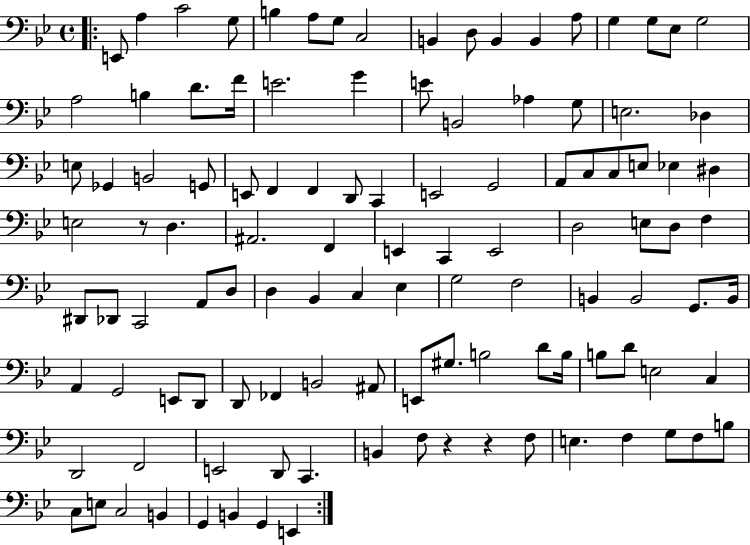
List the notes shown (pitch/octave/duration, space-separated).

E2/e A3/q C4/h G3/e B3/q A3/e G3/e C3/h B2/q D3/e B2/q B2/q A3/e G3/q G3/e Eb3/e G3/h A3/h B3/q D4/e. F4/s E4/h. G4/q E4/e B2/h Ab3/q G3/e E3/h. Db3/q E3/e Gb2/q B2/h G2/e E2/e F2/q F2/q D2/e C2/q E2/h G2/h A2/e C3/e C3/e E3/e Eb3/q D#3/q E3/h R/e D3/q. A#2/h. F2/q E2/q C2/q E2/h D3/h E3/e D3/e F3/q D#2/e Db2/e C2/h A2/e D3/e D3/q Bb2/q C3/q Eb3/q G3/h F3/h B2/q B2/h G2/e. B2/s A2/q G2/h E2/e D2/e D2/e Fb2/q B2/h A#2/e E2/e G#3/e. B3/h D4/e B3/s B3/e D4/e E3/h C3/q D2/h F2/h E2/h D2/e C2/q. B2/q F3/e R/q R/q F3/e E3/q. F3/q G3/e F3/e B3/e C3/e E3/e C3/h B2/q G2/q B2/q G2/q E2/q